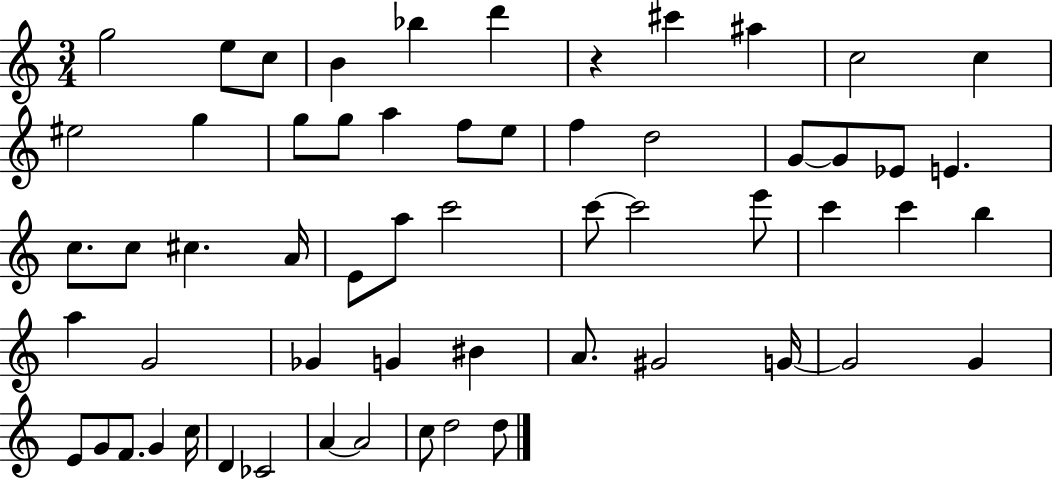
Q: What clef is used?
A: treble